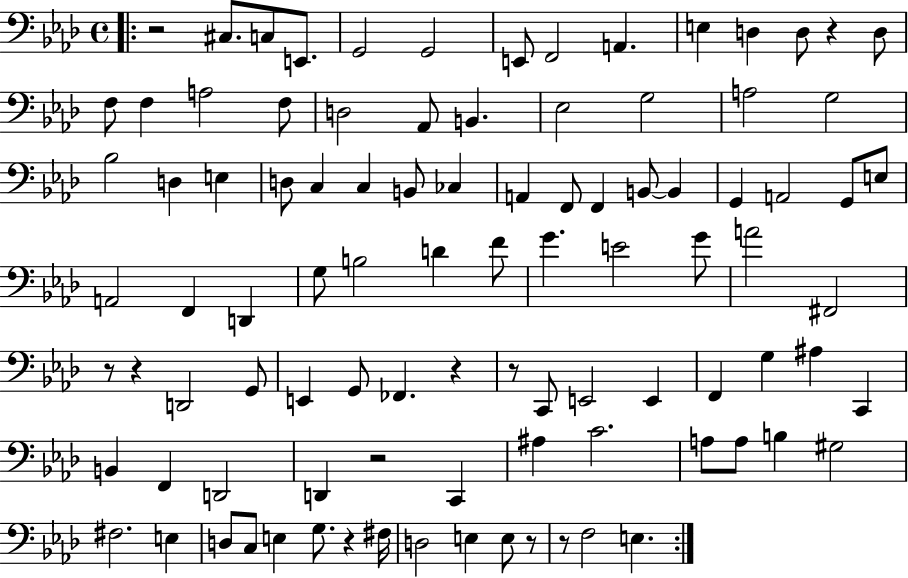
R/h C#3/e. C3/e E2/e. G2/h G2/h E2/e F2/h A2/q. E3/q D3/q D3/e R/q D3/e F3/e F3/q A3/h F3/e D3/h Ab2/e B2/q. Eb3/h G3/h A3/h G3/h Bb3/h D3/q E3/q D3/e C3/q C3/q B2/e Cb3/q A2/q F2/e F2/q B2/e B2/q G2/q A2/h G2/e E3/e A2/h F2/q D2/q G3/e B3/h D4/q F4/e G4/q. E4/h G4/e A4/h F#2/h R/e R/q D2/h G2/e E2/q G2/e Fb2/q. R/q R/e C2/e E2/h E2/q F2/q G3/q A#3/q C2/q B2/q F2/q D2/h D2/q R/h C2/q A#3/q C4/h. A3/e A3/e B3/q G#3/h F#3/h. E3/q D3/e C3/e E3/q G3/e. R/q F#3/s D3/h E3/q E3/e R/e R/e F3/h E3/q.